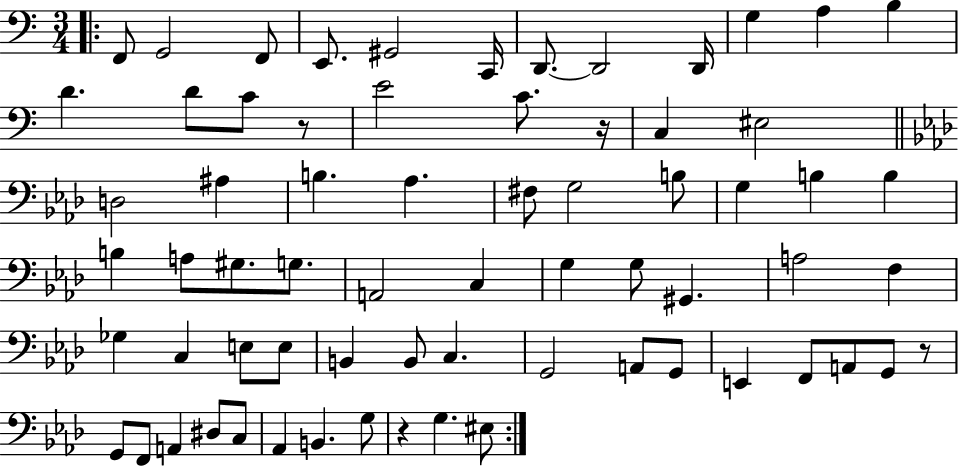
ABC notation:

X:1
T:
M:3/4
L:1/8
K:C clef=bass
|: F,, G,,4 F,, | E,,3/2 ^G,,4 C,,/2 | D,,3/2- D,,4 D,,/2 | G,2 A,2 B,2 |
D3 D C z | E4 C3/2 z/2 | C,2 ^E,4 ||
K:Ab clef=bass
=D,4 ^A,2 | =B,3 A,3 | ^F, G,4 =B, | G,2 =B,2 =B,2 |
=B,2 =A, ^G,3/2 =G,3/2 | =A,,4 C,2 | G,2 G, ^G,,3 | =A,4 F,2 |
_G,2 C,2 =E, =E, | =B,,2 =B,, C,3 | G,,4 =A,, G,, | =E,,2 F,, =A,, G,, z |
G,, F,, =A,,2 ^D, C, | A,,2 =B,,3 G, | z2 G,3 ^E, :|